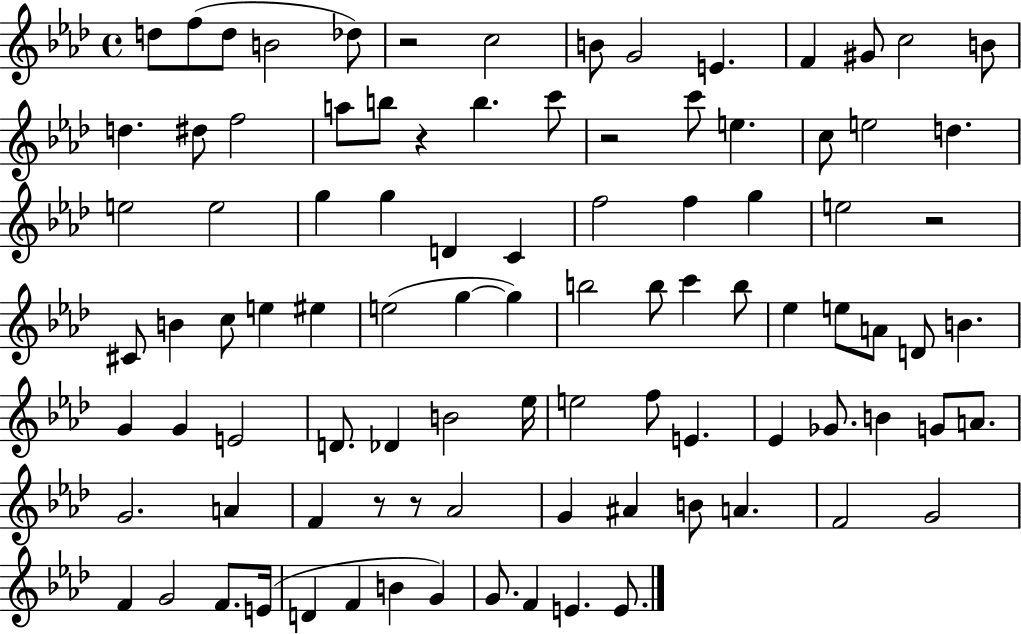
D5/e F5/e D5/e B4/h Db5/e R/h C5/h B4/e G4/h E4/q. F4/q G#4/e C5/h B4/e D5/q. D#5/e F5/h A5/e B5/e R/q B5/q. C6/e R/h C6/e E5/q. C5/e E5/h D5/q. E5/h E5/h G5/q G5/q D4/q C4/q F5/h F5/q G5/q E5/h R/h C#4/e B4/q C5/e E5/q E#5/q E5/h G5/q G5/q B5/h B5/e C6/q B5/e Eb5/q E5/e A4/e D4/e B4/q. G4/q G4/q E4/h D4/e. Db4/q B4/h Eb5/s E5/h F5/e E4/q. Eb4/q Gb4/e. B4/q G4/e A4/e. G4/h. A4/q F4/q R/e R/e Ab4/h G4/q A#4/q B4/e A4/q. F4/h G4/h F4/q G4/h F4/e. E4/s D4/q F4/q B4/q G4/q G4/e. F4/q E4/q. E4/e.